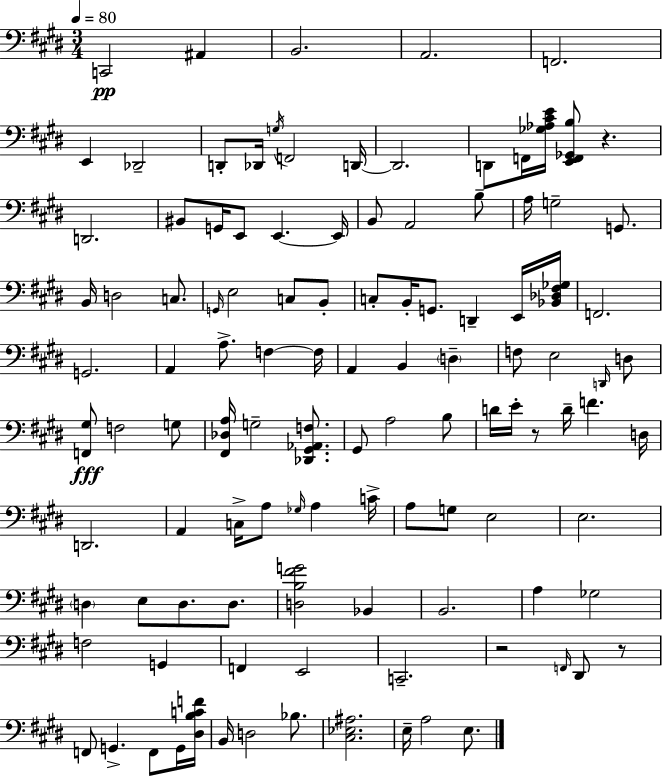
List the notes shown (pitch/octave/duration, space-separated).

C2/h A#2/q B2/h. A2/h. F2/h. E2/q Db2/h D2/e Db2/s {G3/s} F2/h D2/s D2/h. D2/e F2/s [Gb3,Ab3,C#4,E4]/s [E2,F2,Gb2,B3]/e R/q. D2/h. B#2/e G2/s E2/e E2/q. E2/s B2/e A2/h B3/e A3/s G3/h G2/e. B2/s D3/h C3/e. {G2/s} E3/h C3/e B2/e C3/e B2/s G2/e. D2/q E2/s [Bb2,Db3,F#3,Gb3]/s F2/h. G2/h. A2/q A3/e. F3/q F3/s A2/q B2/q D3/q F3/e E3/h {D2/s} D3/e [F2,G#3]/e F3/h G3/e [F#2,Db3,A3]/s G3/h [Db2,G#2,Ab2,F3]/e. G#2/e A3/h B3/e D4/s E4/s R/e D4/s F4/q. D3/s D2/h. A2/q C3/s A3/e {Gb3/s} A3/q C4/s A3/e G3/e E3/h E3/h. D3/q E3/e D3/e. D3/e. [D3,B3,F#4,G4]/h Bb2/q B2/h. A3/q Gb3/h F3/h G2/q F2/q E2/h C2/h. R/h {F2/s} D#2/e R/e F2/e G2/q. F2/e G2/s [D#3,B3,C4,F4]/s B2/s D3/h Bb3/e. [C#3,Eb3,A#3]/h. E3/s A3/h E3/e.